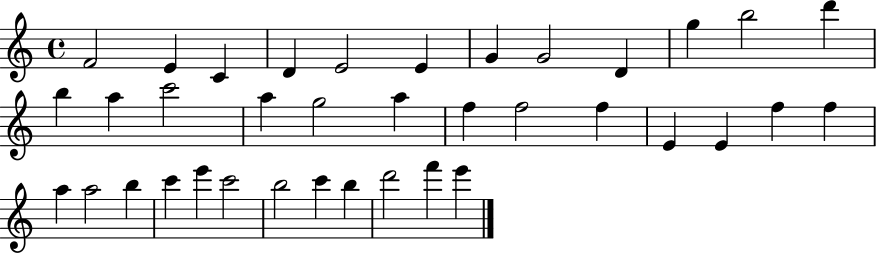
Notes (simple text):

F4/h E4/q C4/q D4/q E4/h E4/q G4/q G4/h D4/q G5/q B5/h D6/q B5/q A5/q C6/h A5/q G5/h A5/q F5/q F5/h F5/q E4/q E4/q F5/q F5/q A5/q A5/h B5/q C6/q E6/q C6/h B5/h C6/q B5/q D6/h F6/q E6/q